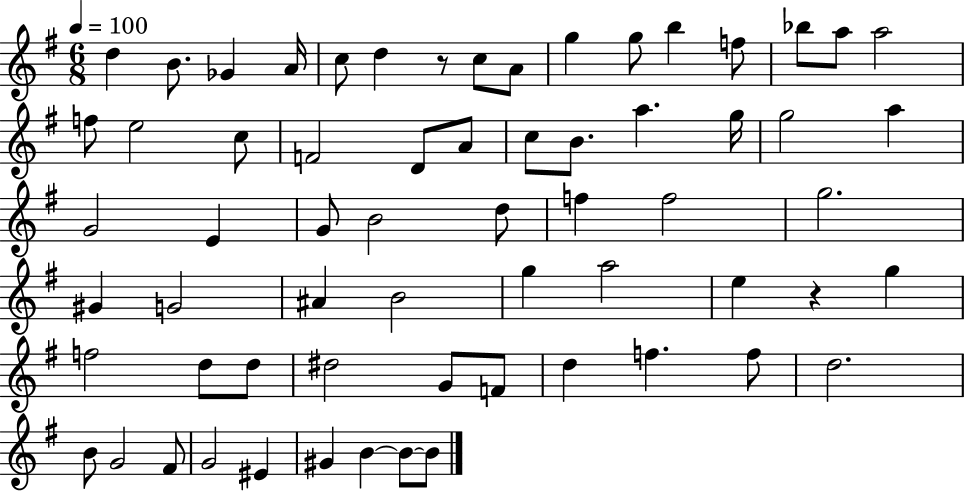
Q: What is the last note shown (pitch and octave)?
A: B4